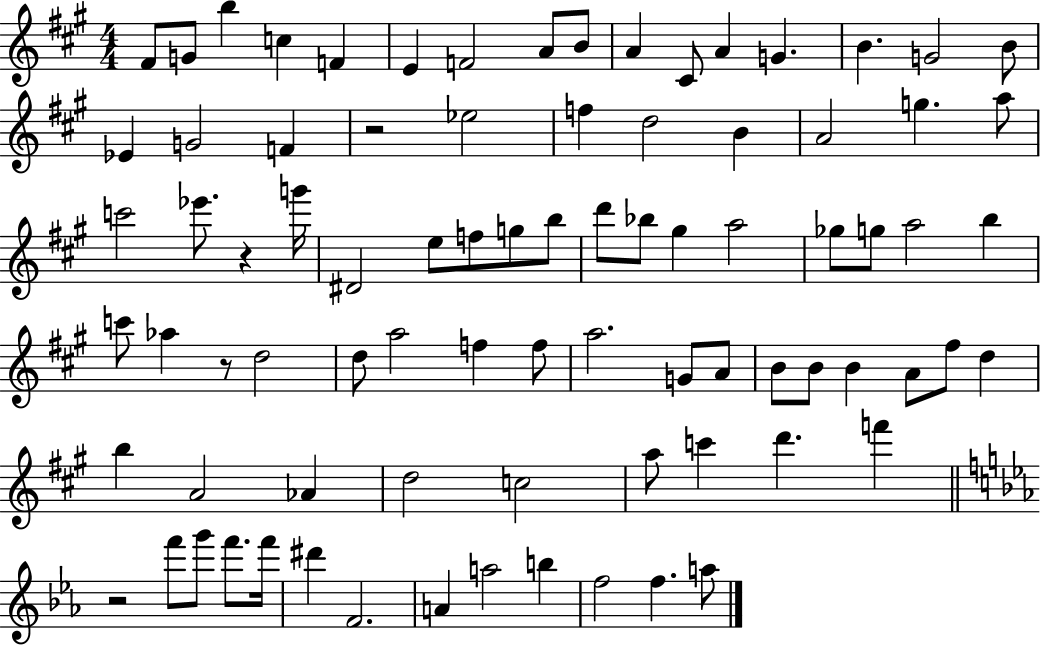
{
  \clef treble
  \numericTimeSignature
  \time 4/4
  \key a \major
  fis'8 g'8 b''4 c''4 f'4 | e'4 f'2 a'8 b'8 | a'4 cis'8 a'4 g'4. | b'4. g'2 b'8 | \break ees'4 g'2 f'4 | r2 ees''2 | f''4 d''2 b'4 | a'2 g''4. a''8 | \break c'''2 ees'''8. r4 g'''16 | dis'2 e''8 f''8 g''8 b''8 | d'''8 bes''8 gis''4 a''2 | ges''8 g''8 a''2 b''4 | \break c'''8 aes''4 r8 d''2 | d''8 a''2 f''4 f''8 | a''2. g'8 a'8 | b'8 b'8 b'4 a'8 fis''8 d''4 | \break b''4 a'2 aes'4 | d''2 c''2 | a''8 c'''4 d'''4. f'''4 | \bar "||" \break \key ees \major r2 f'''8 g'''8 f'''8. f'''16 | dis'''4 f'2. | a'4 a''2 b''4 | f''2 f''4. a''8 | \break \bar "|."
}